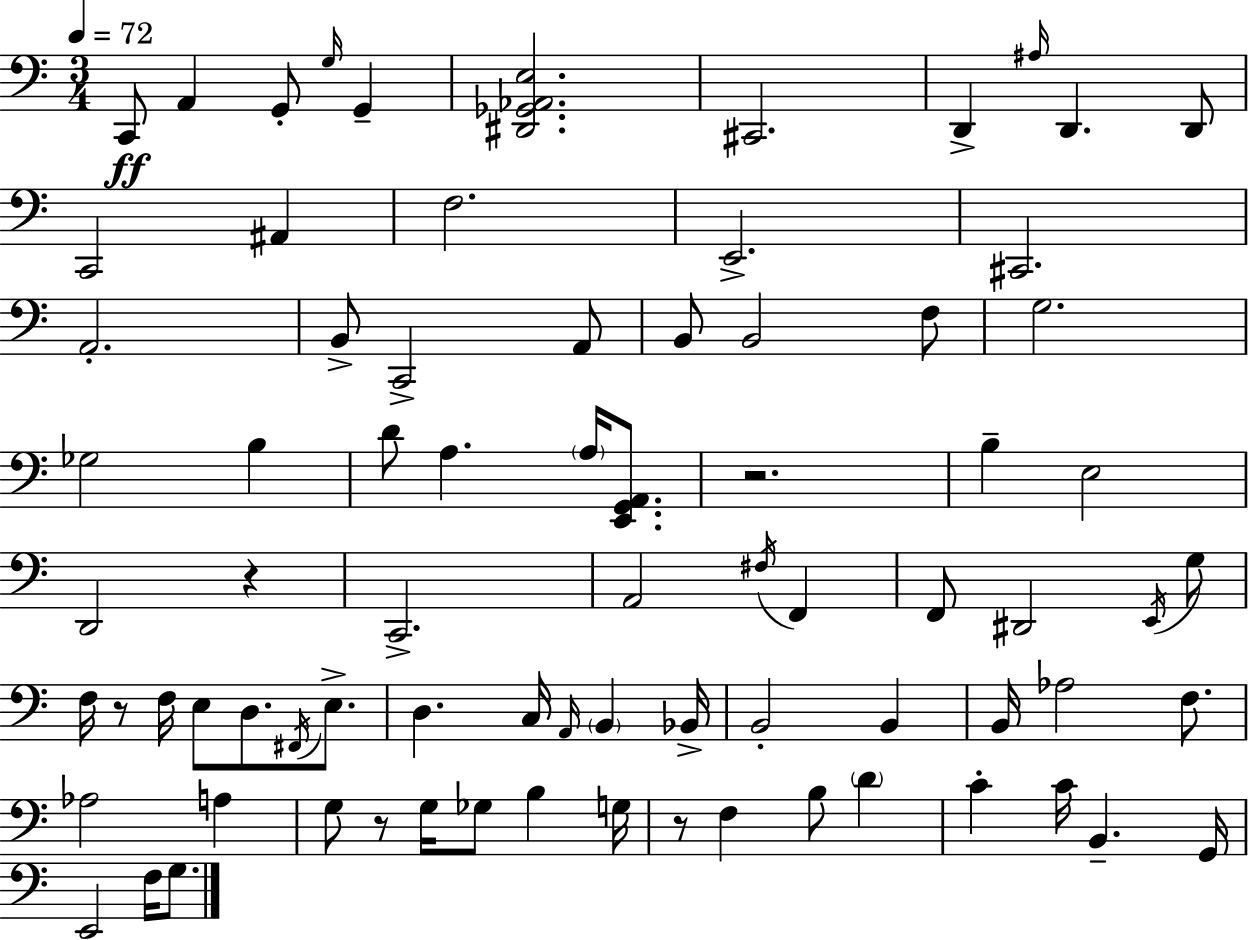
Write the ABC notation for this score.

X:1
T:
M:3/4
L:1/8
Q:1/4=72
K:Am clef=bass
!ff!C,, A,,2 .G,, {G,/2} !tenuto!G,,2 | [^D,,_G,,_A,,E,]6 | ^C,,6 | !accent!D,,2 {^A,/2} D,,3 D,, |
C,,4 ^A,,2 | F,6 | !accent!E,,6 | ^C,,6 |
.A,,6 | !accent!B,, !accent!C,,4 A,, | B,, B,,4 F, | G,6 |
_G,4 B,2 | D A,3 A,/2 [E,,G,,A,,]3/2 | z6 | !tenuto!B,2 E,4 |
D,,4 z2 | !accent!C,,6 | A,,4 {/^F,/2} =F,,2 | F,, ^D,,4 {/E,,/2} G, |
F,/2 z F,/2 E, D,3/2 {/^F,,/2} !accent!E,3/2 | D,3 C,/2 {A,,/2} B,,2 !accent!_B,,/2 | .B,,4 B,,2 | B,,/2 _A,4 F,3/2 |
_A,4 =A,2 | G, z G,/2 _G, B,2 =G,/2 | z F,2 B, D2 | .C2 C/2 !tenuto!B,,3 G,,/2 |
E,,4 F,/2 G,3/2 |]